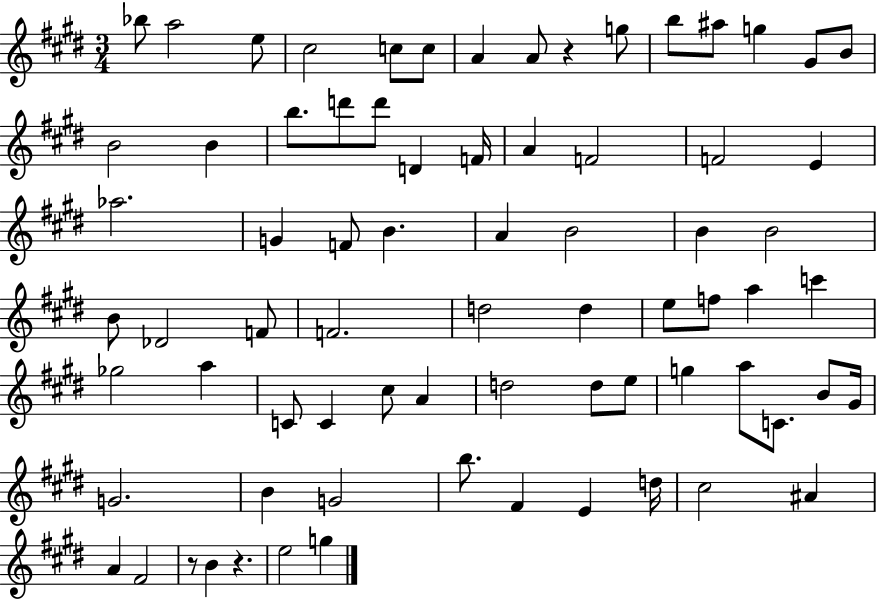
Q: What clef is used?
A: treble